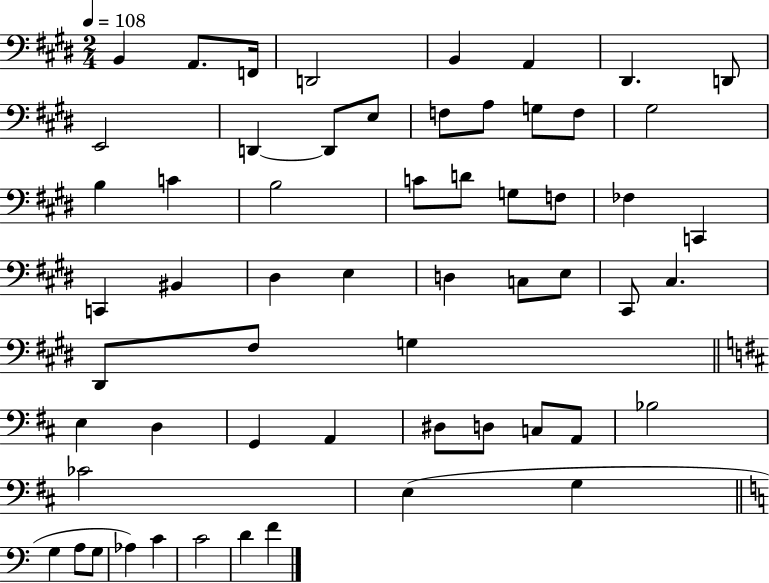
X:1
T:
M:2/4
L:1/8
Q:1/4=108
K:E clef=bass
B,,2 A,,3/2 =F,,/2 | =D,,4 | B,,2 A,,2 | D,,3 =D,, |
E,,4 | =D,,2- =D,, E, | =F, A, =G, =F, | G,4 |
B,2 =C2 | B,4 | =C =D =G, =F, | _F,2 =C,,2 |
=C,,2 ^B,,2 | D,2 E,2 | =D,2 =C, E, | C,, C,3 |
D,, F, =G,2 ||
K:D clef=bass
E,2 D,2 | G,,2 A,,2 | ^D, =D, =C, A,, | _B,4 |
_C4 | (E,2 G,2 ||
K:C clef=bass
G,2 A, G, | _A,2) C2 | C4 | D2 F2 |]